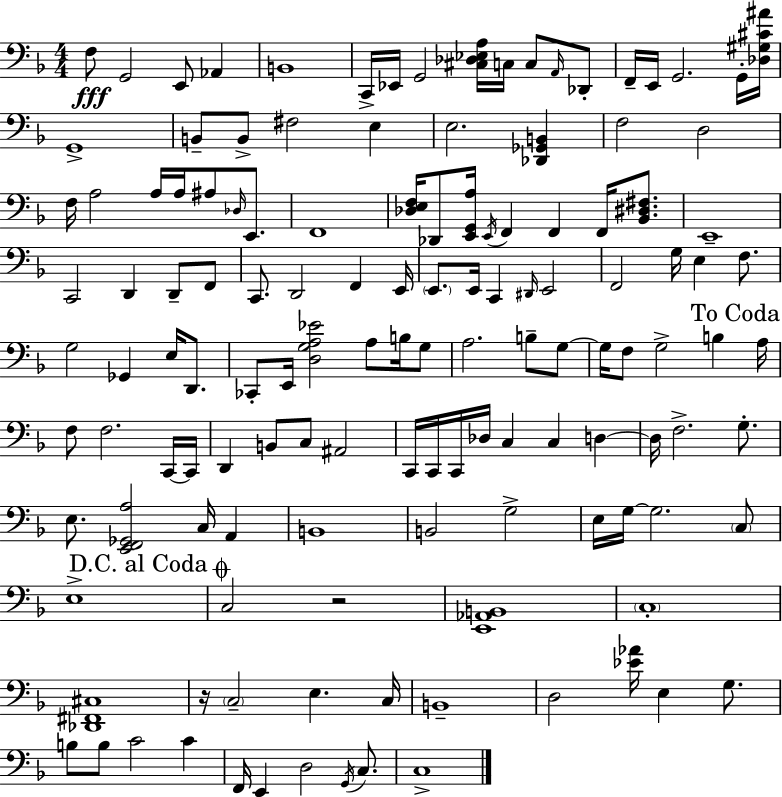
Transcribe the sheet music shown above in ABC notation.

X:1
T:
M:4/4
L:1/8
K:F clef=bass
!fff!F, G,,4 E,, _A,,2 | =B,,8 | !accent!C,,/2 _E,,/2 G,,4 [^C,_D,_E,A,]/2 =C,/2 =C, {A,,/2} ._D,, | !tenuto!F,,/2 E,,/2 G,,6 .G,,/2 [_D,^G,^C^A]/2 |
!accent!G,,8 | !tenuto!=B,, !accent!=B,, ^F,4 E,2 | E,6 [_D,,_G,,=B,,]2 | F,4 D,4 |
F,/2 A,4 A,/2 A,/2 ^A, {_D,/2} E,,3/2 | F,,8 | [_D,E,F,]/2 _D,, [E,,G,,A,]/2 {/E,,/2} F,,2 F,,2 F,,/2 [B,,^D,^F,]3/2 | !tenuto!E,,8 |
C,,4 D,,2 !tenuto!D,, F,, | C,,3/2 D,,4 F,,2 E,,/2 | E,,3/2 E,,/2 C,,2 {^D,,/2} E,,4 | F,,4 G,/2 E,2 F,3/2 |
G,4 _G,,2 E,/2 D,,3/2 | ._C,, E,,/2 [D,G,A,_E]4 A, =B,/2 G, | A,6 !tenuto!=B, G,- | G,/2 F, !accent!G,4 =B,2 A,/2 "^To Coda"|
F, F,6 C,,/2- C,,/2 | D,,2 =B,, C, ^A,,4 | C,,/2 C,,/2 C,,/2 _D,/2 C,2 C,2 =D,2- | D,/2 !accent!F,6 .G,3/2 |
E,3/2 [E,,F,,_G,,A,]4 C,/2 A,,2 | =B,,8 | =B,,4 !accent!G,4 | E,/2 G,/2- G,6 C, |
!accent!E,8 "^D.C. al Coda"| !coda!C,4 z4 | [E,,_A,,=B,,]8 | .C,8 |
[_D,,^F,,^C,]8 | z/2 !tenuto!C,4 E,3 C,/2 | !tenuto!=B,,8 | D,4 [_E_A]/2 =E,2 G,3/2 |
=B, =B, C4 C2 | F,,/2 E,,2 D,4 {/G,,/2} C,3/2 | !accent!C,8 |]